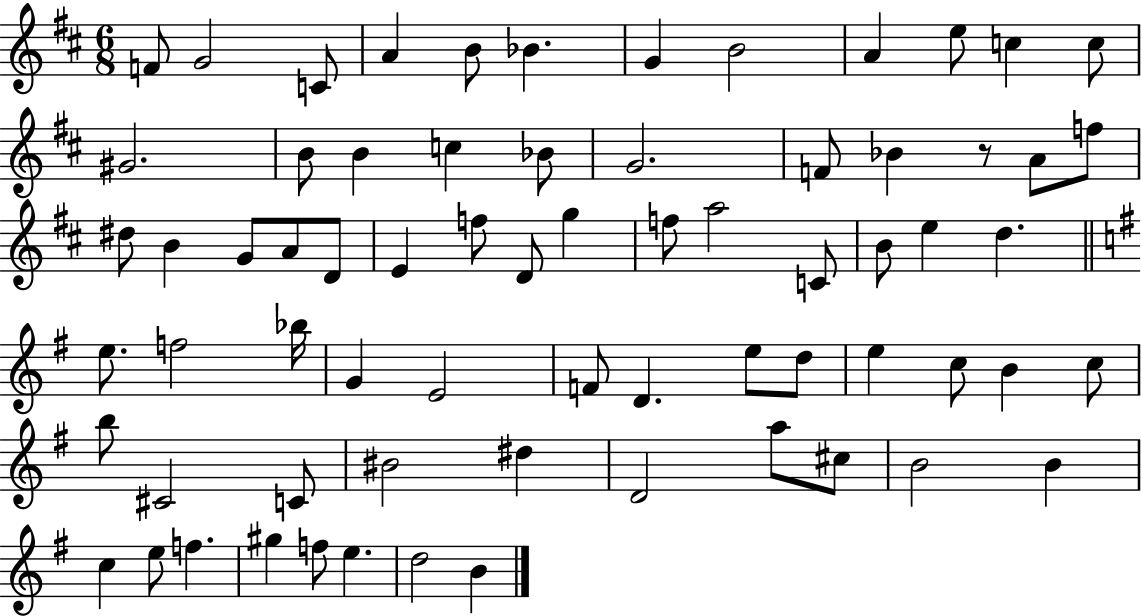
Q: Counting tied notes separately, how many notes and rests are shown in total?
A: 69